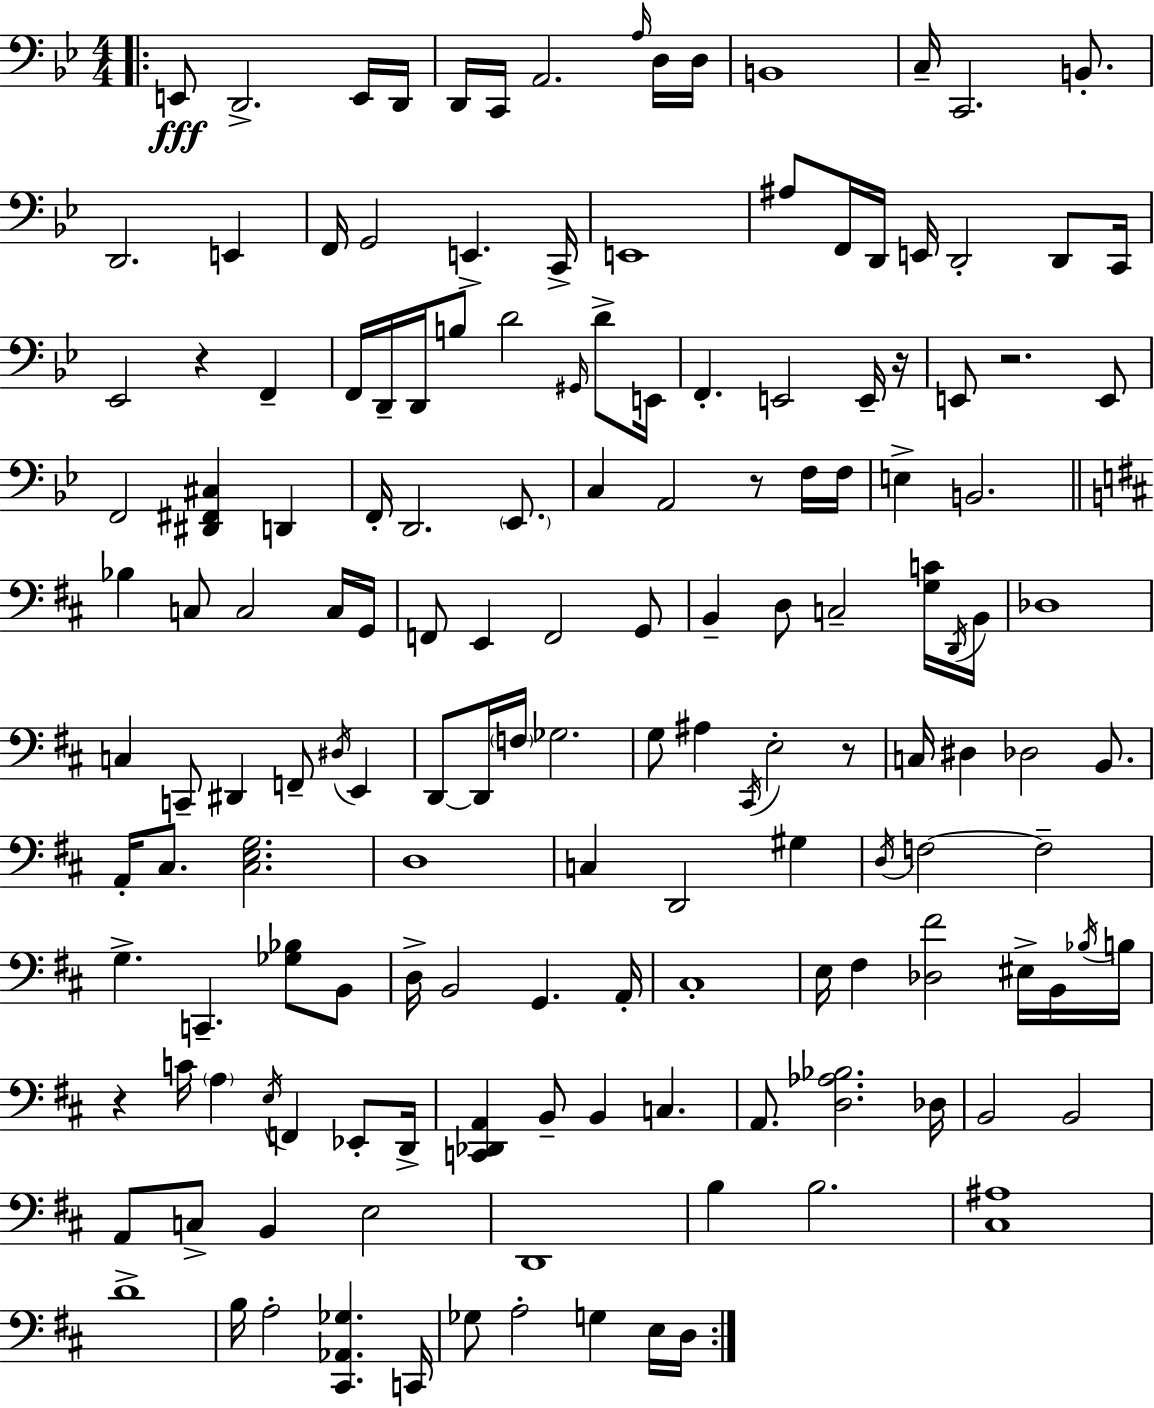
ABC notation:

X:1
T:
M:4/4
L:1/8
K:Bb clef=bass
|: !fff!=E,, !accent!D,,6 =E,,/2 D,,/2 | D,,/2 C,,/2 A,,6 {A,/2} D,/2 D,/2 | =B,,8 | !tenuto!C,/2 C,,6 .=B,,3/2 |
D,,6 =E,,2 | F,,/2 G,,4 !accent!=E,,3 !accent!C,,/2 | =E,,8 | ^A, F,,/2 D,,/2 =E,,/2 .D,,4 D,, C,,/2 |
E,,4 z2 !tenuto!F,,2 | F,,/2 !tenuto!D,,/2 D,,/2 =B, D4 {^G,,/2} !accent!D =E,,/2 | .F,,3 =E,,4 !tenuto!=E,,/2 z/2 | =E,, z6 =E,, |
F,,4 [^D,,^F,,^C,]2 =D,,2 | .F,,/2 D,,6 E,,3/2 | C,2 A,,4 z F,/2 F,/2 | !accent!=E,2 =B,,6 ||
K:Bm clef=bass
_B,2 =C, =C,4 =C,/2 G,,/2 | =F,, E,,2 =F,,4 G,, | !tenuto!B,,2 D, !tenuto!=C,4 [G,=C]/2 {/D,,/2} B,,/2 | _D,8 |
=C,2 !tenuto!=C,, ^D,,2 !tenuto!=F,, {/^D,/2} E,,2 | D,,- D,,/2 =F,/2 _G,6 | G, ^A,2 {/C,,/2} .E,4 z | =C,/2 ^D,2 _D,4 B,,3/2 |
.A,,/2 C,3/2 [C,E,G,]6 | D,8 | =C,2 D,,4 ^G,2 | {/D,/2} =F,4- !tenuto!=F,4 |
!accent!G,3 !tenuto!=C,,3 [_G,_B,] =B,, | !accent!D,/2 B,,4 G,,3 .A,,/2 | .C,8 | E,/2 F,2 [_D,F]4 !accent!^E,/2 B,,/2 {/_B,/2} =B,/2 |
z2 =C/2 A,2 {/E,/2} =F,,2 ._E,, !accent!D,,/2 | [=C,,_D,,A,,]2 !tenuto!B,, B,,2 =C,3 | A,,3/2 [D,_A,_B,]6 _D,/2 | B,,4 B,,4 |
A,, !accent!=C, B,,2 E,4 | D,,8 | B,2 B,6 | [C,^A,]8 |
!accent!D8 | B,/2 .A,4 [C,,_A,,_G,]3 =C,,/2 | _G, .A,4 =G,2 E,/2 D,/2 :|